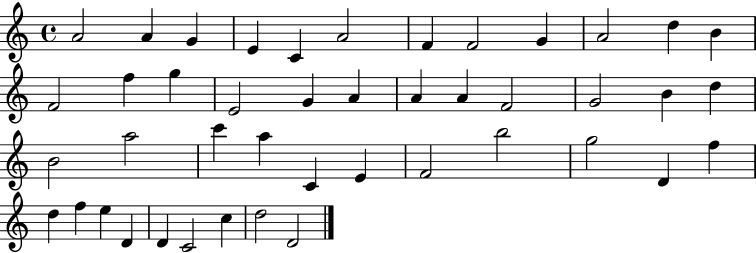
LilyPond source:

{
  \clef treble
  \time 4/4
  \defaultTimeSignature
  \key c \major
  a'2 a'4 g'4 | e'4 c'4 a'2 | f'4 f'2 g'4 | a'2 d''4 b'4 | \break f'2 f''4 g''4 | e'2 g'4 a'4 | a'4 a'4 f'2 | g'2 b'4 d''4 | \break b'2 a''2 | c'''4 a''4 c'4 e'4 | f'2 b''2 | g''2 d'4 f''4 | \break d''4 f''4 e''4 d'4 | d'4 c'2 c''4 | d''2 d'2 | \bar "|."
}